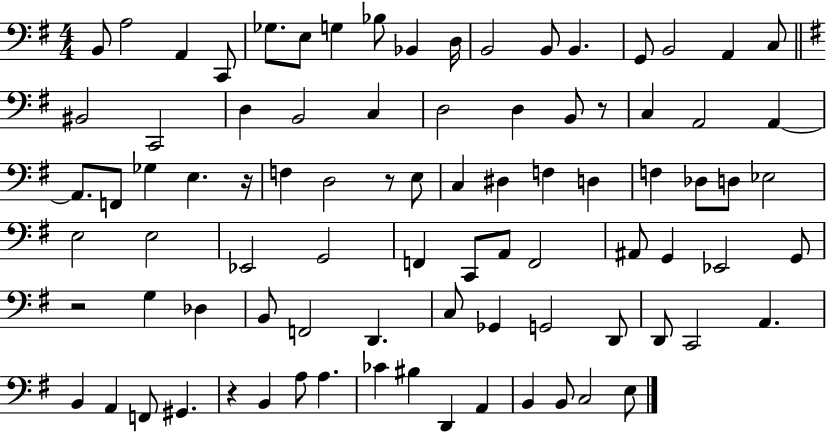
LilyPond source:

{
  \clef bass
  \numericTimeSignature
  \time 4/4
  \key g \major
  b,8 a2 a,4 c,8 | ges8. e8 g4 bes8 bes,4 d16 | b,2 b,8 b,4. | g,8 b,2 a,4 c8 | \break \bar "||" \break \key e \minor bis,2 c,2 | d4 b,2 c4 | d2 d4 b,8 r8 | c4 a,2 a,4~ | \break a,8. f,8 ges4 e4. r16 | f4 d2 r8 e8 | c4 dis4 f4 d4 | f4 des8 d8 ees2 | \break e2 e2 | ees,2 g,2 | f,4 c,8 a,8 f,2 | ais,8 g,4 ees,2 g,8 | \break r2 g4 des4 | b,8 f,2 d,4. | c8 ges,4 g,2 d,8 | d,8 c,2 a,4. | \break b,4 a,4 f,8 gis,4. | r4 b,4 a8 a4. | ces'4 bis4 d,4 a,4 | b,4 b,8 c2 e8 | \break \bar "|."
}